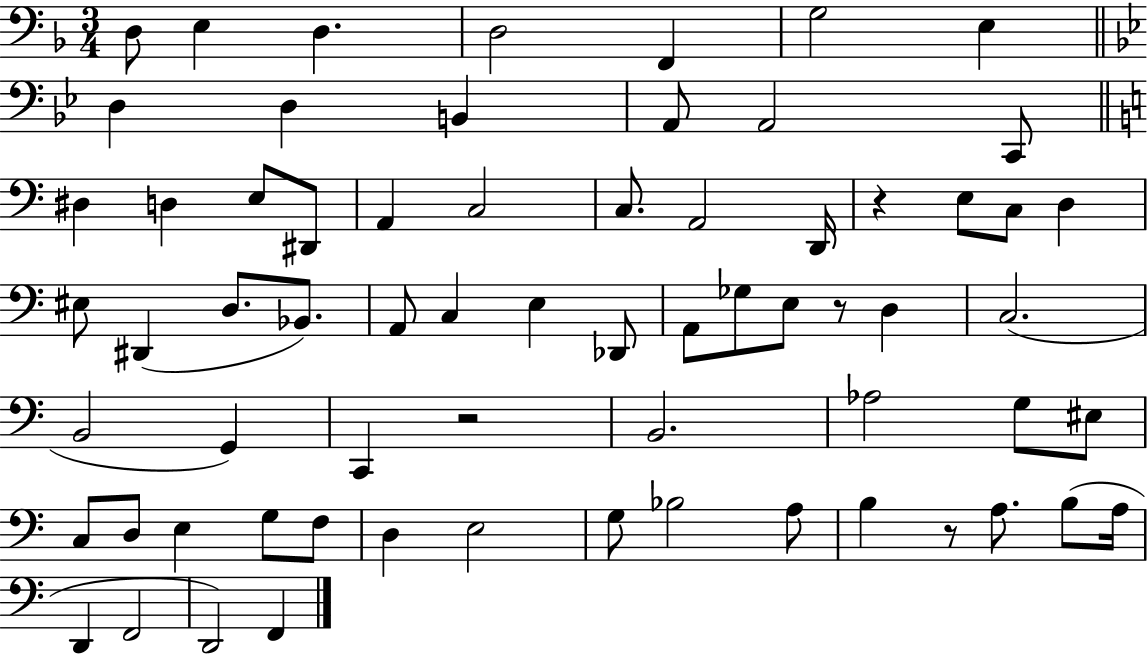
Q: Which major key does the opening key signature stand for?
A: F major